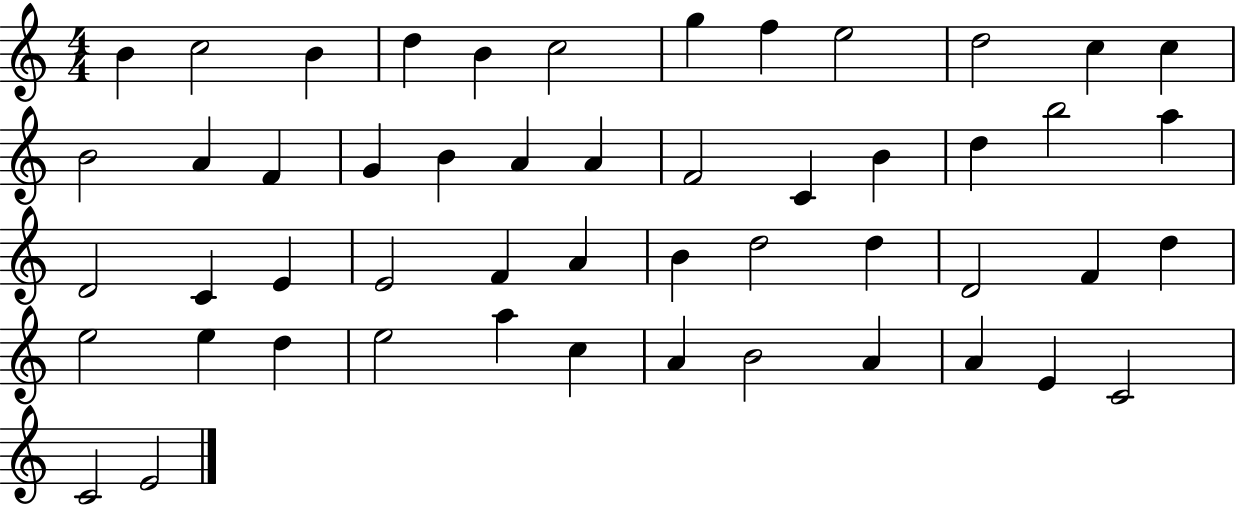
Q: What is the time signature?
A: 4/4